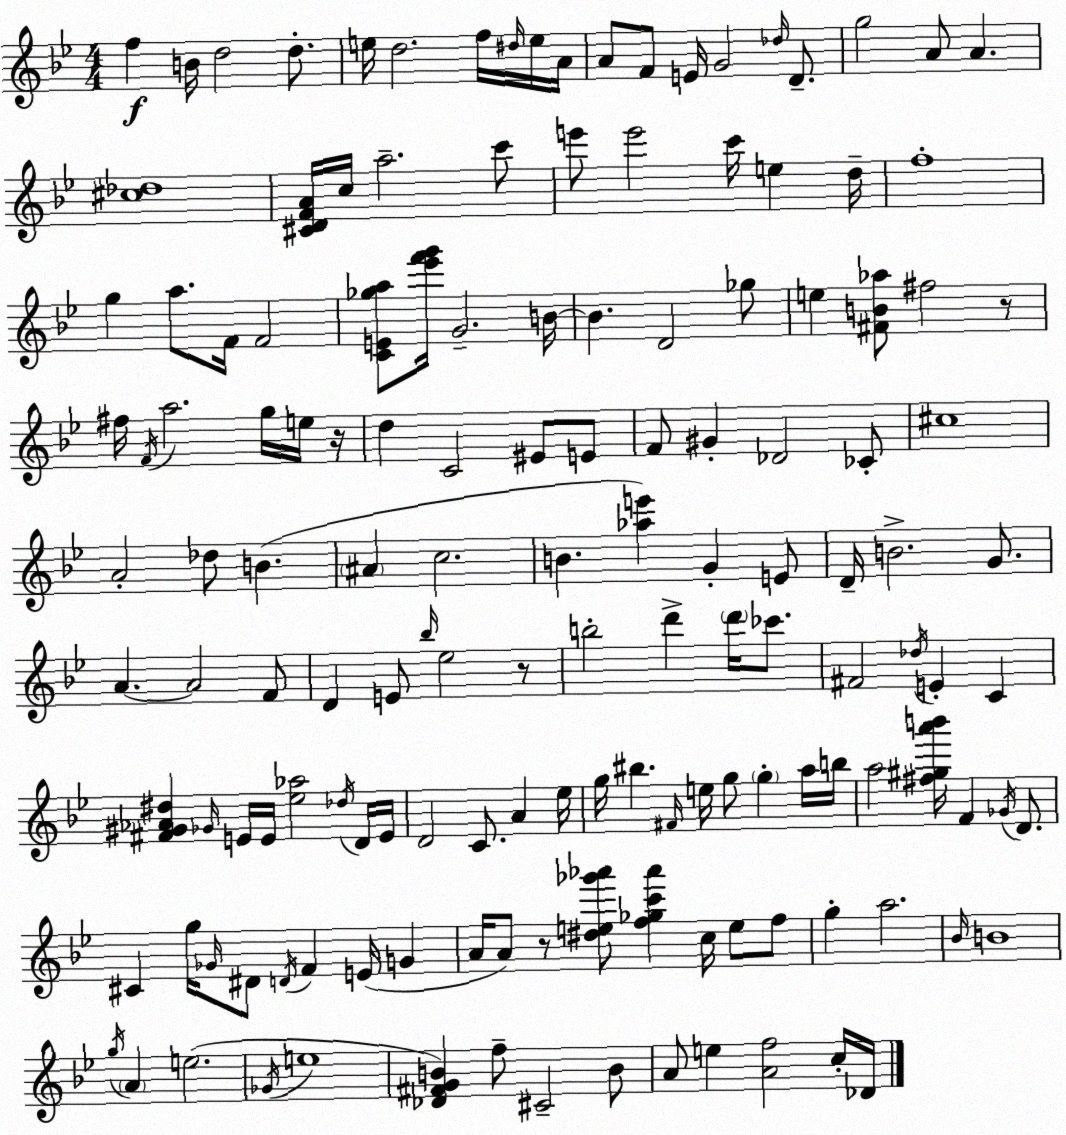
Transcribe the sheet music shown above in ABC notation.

X:1
T:
M:4/4
L:1/8
K:Gm
!f!f2 =B/2 d4 .d3/2 | =e/2 d6 f/2 {^d/2} =e/2 A/2 | A F =E/2 G4 {_d/2} !tenuto!=D3/2 | g4 A A3 |
[^c_d]8 | [^CDFA]/2 =c/2 !tenuto!a6 =c' | =e' =e'4 c'/2 =e2 !tenuto!d/2 | .f8 |
g2 a3/2 F/2 F4 | [C=E_ga] [_e'f'=g']/2 !tenuto!=G6 =B/2- | =B3 D4 _g | =e2 [^F=B_a] ^f4 z |
^f/2 {/=F/2} a6 g/2 =e/2 z/2 | d2 C4 ^E =E | F .^G2 _D4 ._C | ^c8 |
.A4 _d (=B3 | ^A2 c6 | =B3 [_a=e']2) .G2 =E | !tenuto!D/2 !accent!=B6 G3/2 |
A3- A4 F | D2 =E {b/2} _e4 z | .=b4 !accent!d'2 d'/2 _c'3/2 | ^F4 {/_d/2} .=E2 C2 |
[^F^G_A^d]2 {_G/2} =E/2 =E/2 [_e_a]4 {/_d/2} =D/2 =E/2 | D4 C3/2 A2 e/2 | g/2 ^b3 {^F/2} =e/2 g .g2 a/2 =b/2 | a4 [^f^ga'=b']/2 =F2 {/_G/2} D3/2 |
^C2 g/2 {_G/2} ^D {/=D/2} F2 (=E/2 =G2 | A/2 A) z [^d=e_g'_a'] [f_gc'_a']2 c/2 =e f | .g2 a6 | {B/2} =B8 |
{/g/2} A2 (=e6 | {/_G/2} =e8 | [_D^FG=B]2) !tenuto!=f !tenuto!^C4 =B | A =e2 [Af]4 .c/2 _D/2 |]